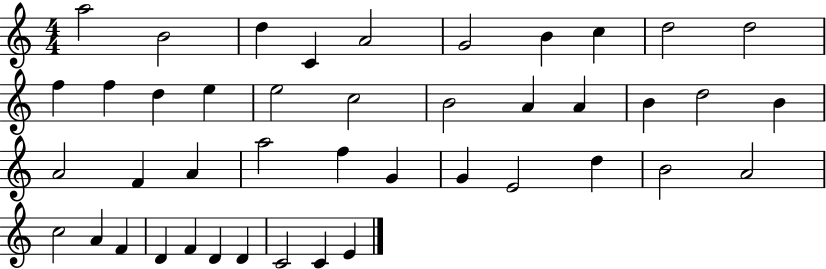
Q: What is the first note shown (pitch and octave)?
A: A5